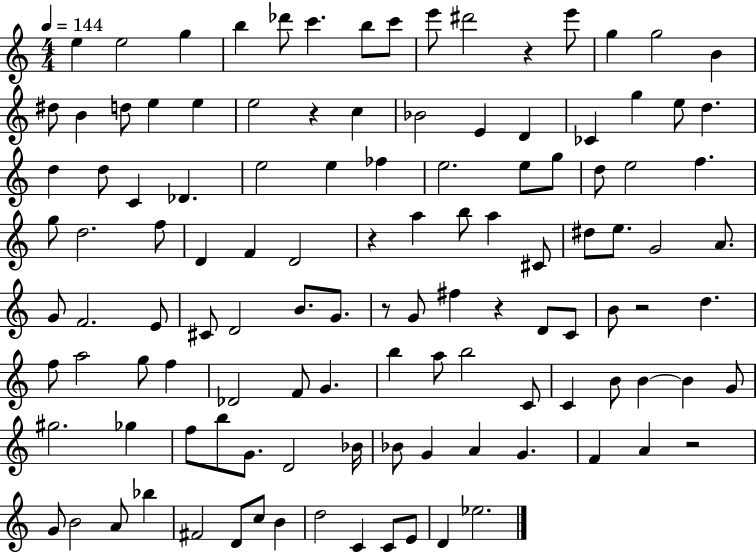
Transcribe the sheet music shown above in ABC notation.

X:1
T:
M:4/4
L:1/8
Q:1/4=144
K:C
e2 e4 g2 | b2 _d' c'3 b c' | e' ^d'4 z2 e' | g2 g4 B2 |
^d B2 =d e2 e2 | e4 z2 c2 | _B4 E2 D2 | _C2 g2 e d3 |
d2 d C2 _D3 | e4 e2 _f2 | e6 e g | d e4 f3 |
g d6 f | D2 F2 D4 | z2 a2 b a2 ^C | ^d e3/2 G4 A3/2 |
G F6 E | ^C D4 B3/2 G3/2 | z G ^f2 z2 D C | B z4 d3 |
f a4 g f2 | _D4 F G3 | b2 a b4 C | C2 B B2- B2 G |
^g6 _g2 | f b G3/2 D4 _B/2 | _B G2 A2 G3 | F2 A2 z4 |
G B4 A _b2 | ^F4 D c B2 | d4 C2 C E | D2 _e6 |]